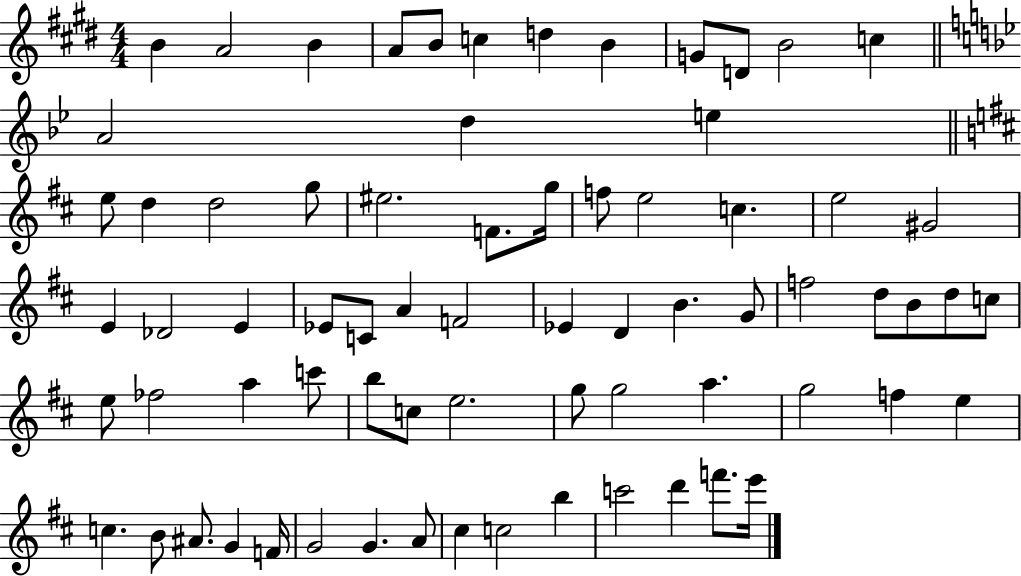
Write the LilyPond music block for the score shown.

{
  \clef treble
  \numericTimeSignature
  \time 4/4
  \key e \major
  b'4 a'2 b'4 | a'8 b'8 c''4 d''4 b'4 | g'8 d'8 b'2 c''4 | \bar "||" \break \key bes \major a'2 d''4 e''4 | \bar "||" \break \key d \major e''8 d''4 d''2 g''8 | eis''2. f'8. g''16 | f''8 e''2 c''4. | e''2 gis'2 | \break e'4 des'2 e'4 | ees'8 c'8 a'4 f'2 | ees'4 d'4 b'4. g'8 | f''2 d''8 b'8 d''8 c''8 | \break e''8 fes''2 a''4 c'''8 | b''8 c''8 e''2. | g''8 g''2 a''4. | g''2 f''4 e''4 | \break c''4. b'8 ais'8. g'4 f'16 | g'2 g'4. a'8 | cis''4 c''2 b''4 | c'''2 d'''4 f'''8. e'''16 | \break \bar "|."
}